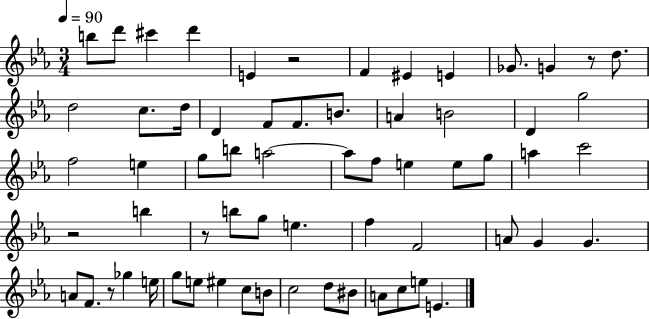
X:1
T:
M:3/4
L:1/8
Q:1/4=90
K:Eb
=b d' ^c'2 d'2 | =E2 z4 | F2 ^E2 =E2 | _G3/2 =G2 z d3/2 |
d4 c3/2 d/2 | D2 F F3/2 =B3/2 | =A2 =B4 | D2 g4 |
f4 =e2 | g =b =a4- | =a f =e2 =e g | =a2 c'4 |
z4 =b2 | z =b g =e3 | f2 F4 | =A G2 G3 |
=A F3/2 z _g2 =e/2 | g =e ^e2 c =B | c4 d ^B | =A c =e =E3 |]